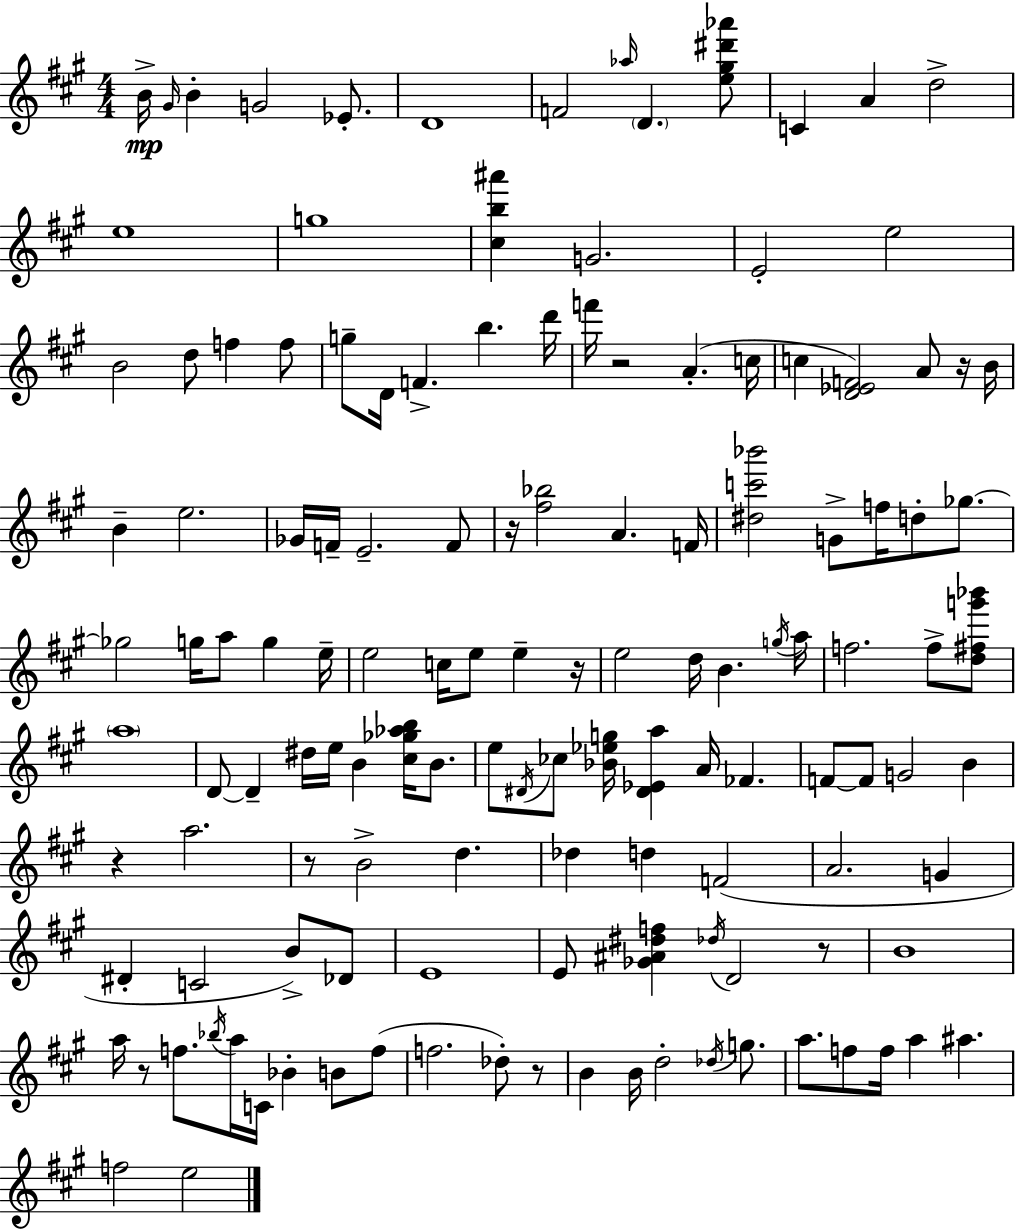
{
  \clef treble
  \numericTimeSignature
  \time 4/4
  \key a \major
  b'16->\mp \grace { gis'16 } b'4-. g'2 ees'8.-. | d'1 | f'2 \grace { aes''16 } \parenthesize d'4. <e'' gis'' dis''' aes'''>8 | c'4 a'4 d''2-> | \break e''1 | g''1 | <cis'' b'' ais'''>4 g'2. | e'2-. e''2 | \break b'2 d''8 f''4 f''8 | g''8-- d'16 f'4.-> b''4. d'''16 | f'''16 r2 a'4.-.( c''16 | c''4 <d' ees' f'>2) a'8 r16 b'16 | \break b'4-- e''2. | ges'16 f'16-- e'2.-- f'8 | r16 <fis'' bes''>2 a'4. f'16 | <dis'' c''' bes'''>2 g'8-> f''16 d''8-. ges''8.~ | \break ges''2 g''16 a''8 g''4 e''16-- | e''2 c''16 e''8 e''4-- r16 | e''2 d''16 b'4. \acciaccatura { g''16 } a''16 | f''2. f''8-> <d'' fis'' g''' bes'''>8 | \break \parenthesize a''1 | d'8~ d'4-- dis''16 e''16 b'4 <cis'' ges'' aes'' b''>16 b'8. | e''8 \acciaccatura { dis'16 } ces''8 <bes' ees'' g''>16 <dis' ees' a''>4 a'16 fes'4. | f'8~ f'8 g'2 b'4 | \break r4 a''2. | r8 b'2-> d''4. | des''4 d''4 f'2( | a'2. g'4 | \break dis'4-. c'2 b'8->) des'8 | e'1 | e'8 <ges' ais' dis'' f''>4 \acciaccatura { des''16 } d'2 r8 | b'1 | \break a''16 r8 f''8. \acciaccatura { bes''16 } a''16 c'16 bes'4-. b'8 f''8( | f''2. des''8-.) r8 | b'4 b'16 d''2-. \acciaccatura { des''16 } g''8. | a''8. f''8 f''16 a''4 ais''4. | \break f''2 e''2 | \bar "|."
}